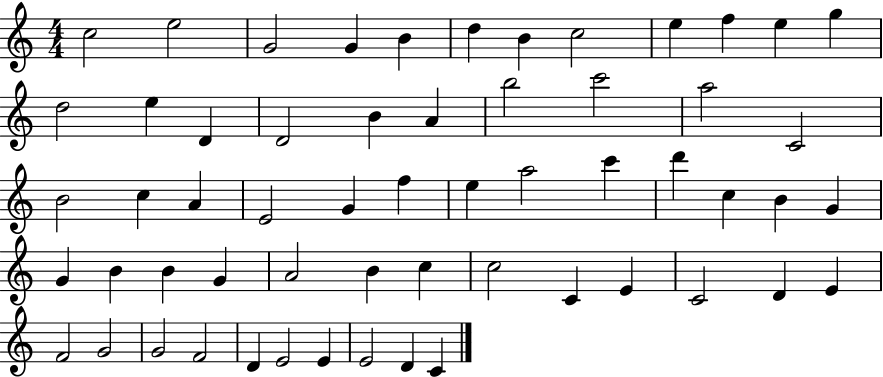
X:1
T:
M:4/4
L:1/8
K:C
c4 e4 | G4 G2 B2 | d2 B2 c4 | e2 f2 e2 g2 |
d4 e2 D2 | D4 B2 A2 | b4 c'4 | a4 C4 |
B4 c2 A2 | E4 G2 f2 | e2 a4 c'2 | d'2 c2 B2 G2 |
G2 B2 B2 G2 | A4 B2 c2 | c4 C2 E2 | C4 D2 E2 |
F4 G4 | G4 F4 | D2 E4 E2 | E4 D2 C2 |]